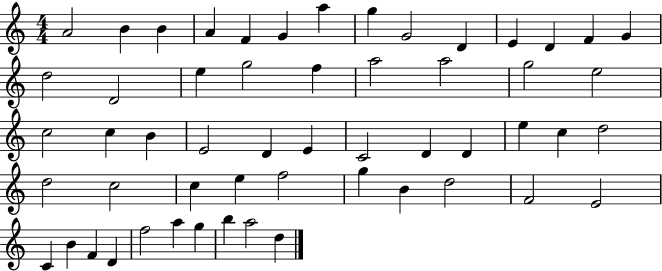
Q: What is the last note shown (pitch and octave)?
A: D5